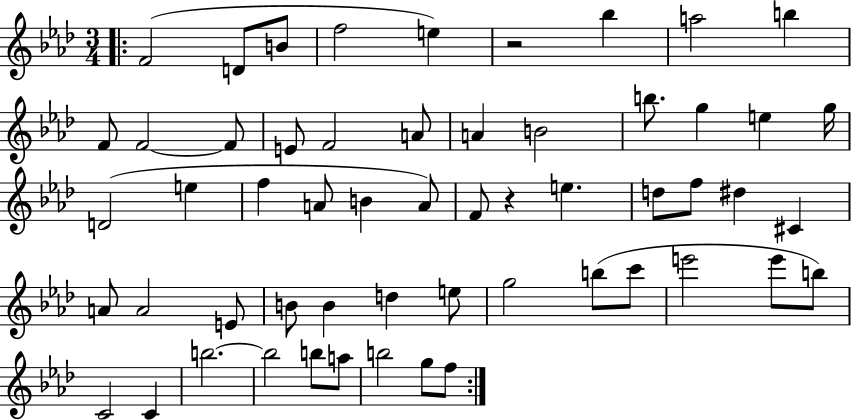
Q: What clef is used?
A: treble